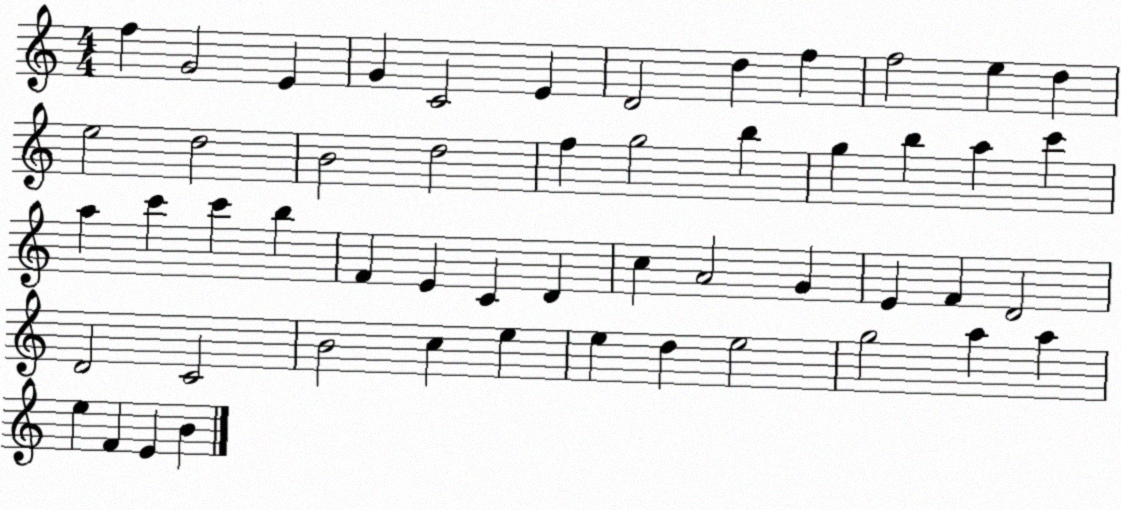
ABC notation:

X:1
T:
M:4/4
L:1/8
K:C
f2 G4 E2 | G2 C4 E2 | D4 d2 f2 | f4 e2 d2 |
e4 d4 | B4 d4 | f2 g4 b2 | g2 b2 a2 c'2 |
a2 c'2 c'2 b2 | F2 E2 C2 D2 | c2 A4 G2 | E2 F2 D4 |
D4 C4 | B4 c2 e2 | e2 d2 e4 | g4 a2 a2 |
e2 F2 E2 B2 |]